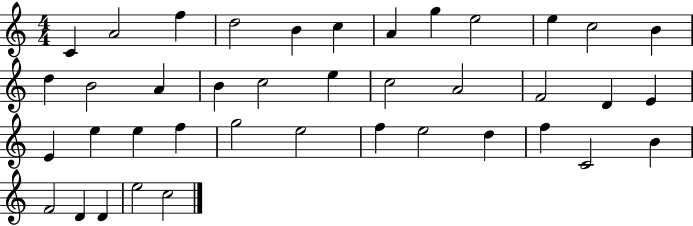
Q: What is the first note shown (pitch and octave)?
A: C4